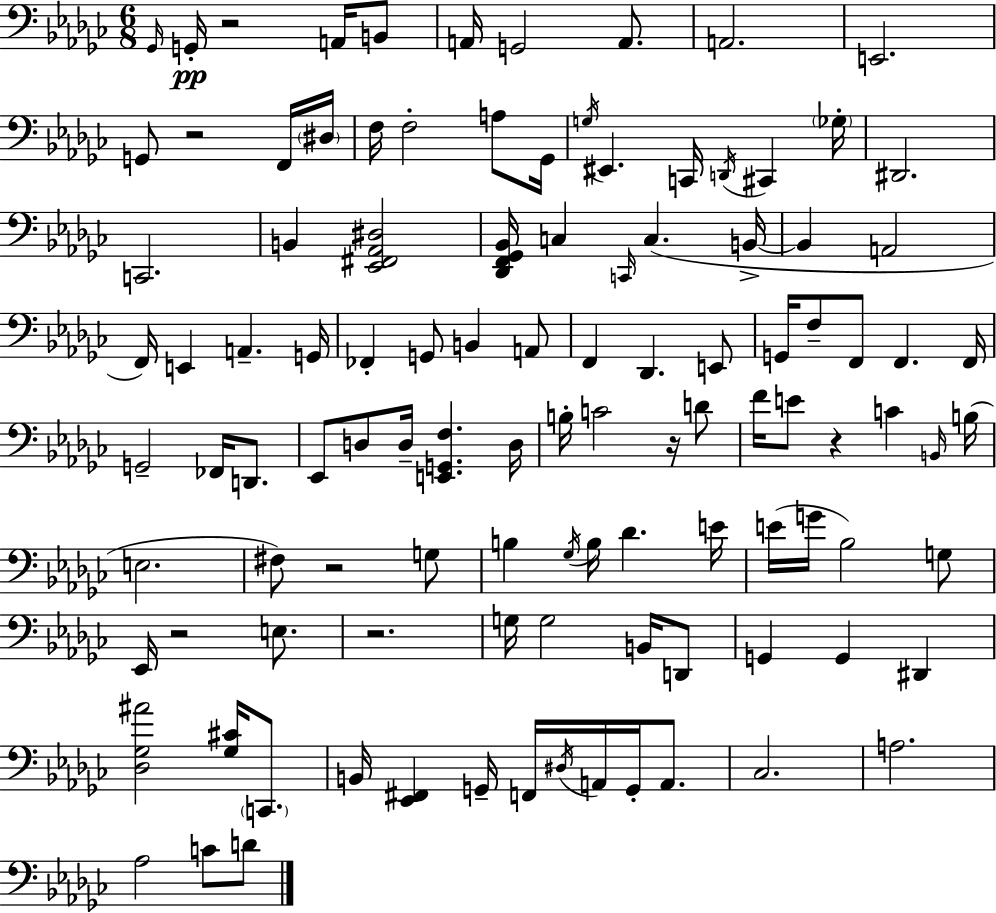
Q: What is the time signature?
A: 6/8